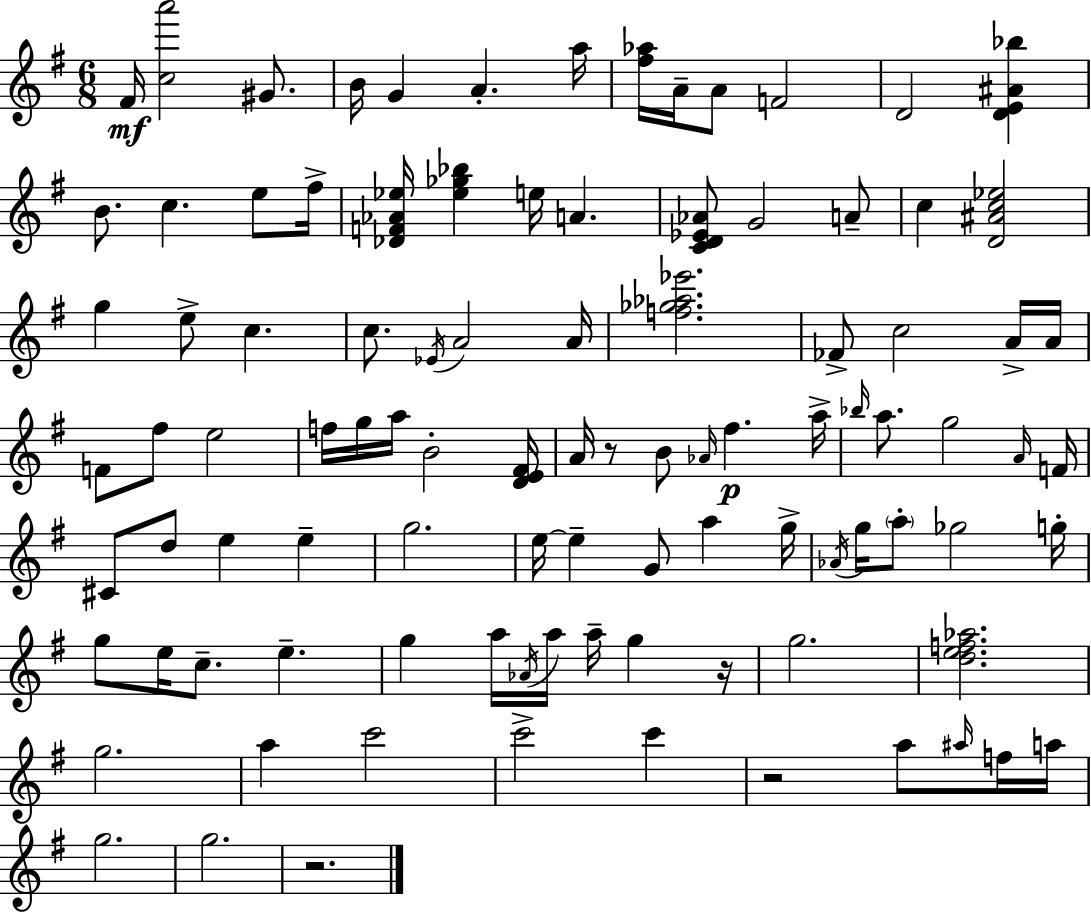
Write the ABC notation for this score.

X:1
T:
M:6/8
L:1/8
K:G
!mf!F/2 [ca']4 ^G3/2 | B/2 G2 .A3 a/2 | [f_a]/2 !tenuto!=A/2 =A =F4 | D4 [DE^A_b]2 |
B3/2 c3 e !accent!f/2 | [_D=F_A_e]/2 [_e_g_b]2 =e/2 =A3 | [CD_E_A] G4 !tenuto!=A | c2 [D^Ac_e]4 |
g2 !accent!e c3 | c3/2 {/_E/2} A4 A/2 | [=f_g_a_e']6 | !accent!_F c4 !accent!A/2 A/2 |
=F ^f e4 | =f/2 g/2 a/2 .B4 [DE^F]/2 | A/2 z B {_A/2} !p!f3 !accent!=a/2 | {_b/2} a3/2 g4 {A/2} =F/2 |
^C d e2 !tenuto!e2 | g6 | e/2- !tenuto!e2 G a2 !accent!g/2 | {/_A/2} g/2 .=a _g4 .=g/2 |
g e/2 !tenuto!c3/2 !tenuto!e3 | g2 a/2 {/_A/2} =a/2 !tenuto!=a/2 g2 z/2 | g6 | [de=f_a]6 |
g6 | a2 c'4 | !accent!c'4 c'2 | z4 a {^a/2} =f/2 =a/2 |
g6 | g6 | z6 |]